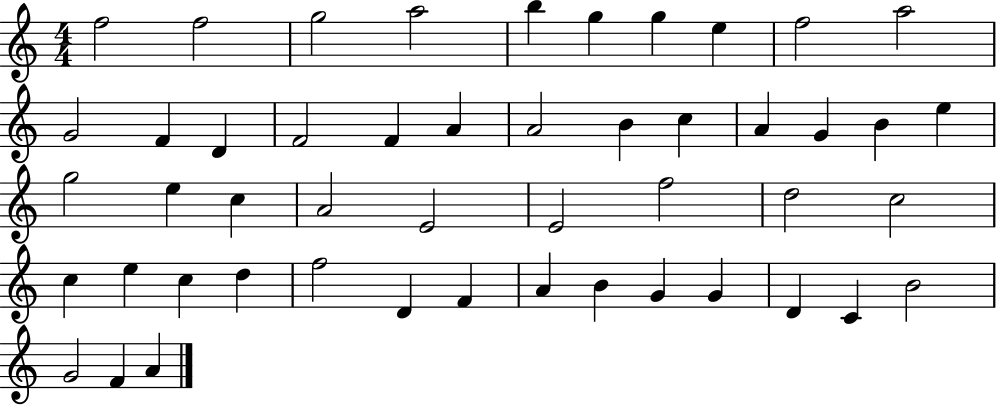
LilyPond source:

{
  \clef treble
  \numericTimeSignature
  \time 4/4
  \key c \major
  f''2 f''2 | g''2 a''2 | b''4 g''4 g''4 e''4 | f''2 a''2 | \break g'2 f'4 d'4 | f'2 f'4 a'4 | a'2 b'4 c''4 | a'4 g'4 b'4 e''4 | \break g''2 e''4 c''4 | a'2 e'2 | e'2 f''2 | d''2 c''2 | \break c''4 e''4 c''4 d''4 | f''2 d'4 f'4 | a'4 b'4 g'4 g'4 | d'4 c'4 b'2 | \break g'2 f'4 a'4 | \bar "|."
}